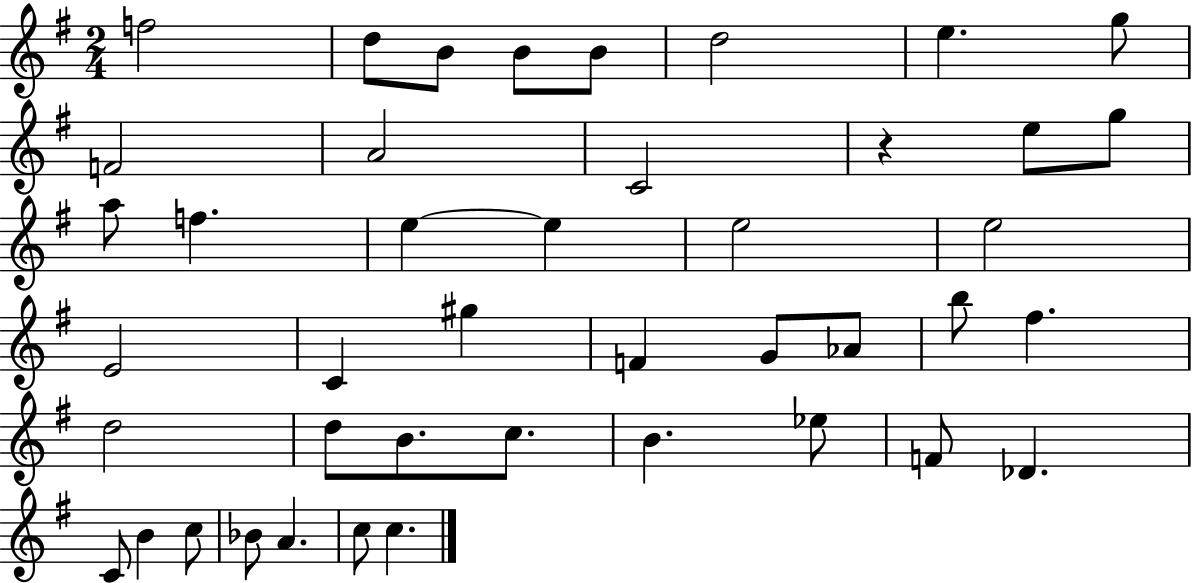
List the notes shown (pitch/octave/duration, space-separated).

F5/h D5/e B4/e B4/e B4/e D5/h E5/q. G5/e F4/h A4/h C4/h R/q E5/e G5/e A5/e F5/q. E5/q E5/q E5/h E5/h E4/h C4/q G#5/q F4/q G4/e Ab4/e B5/e F#5/q. D5/h D5/e B4/e. C5/e. B4/q. Eb5/e F4/e Db4/q. C4/e B4/q C5/e Bb4/e A4/q. C5/e C5/q.